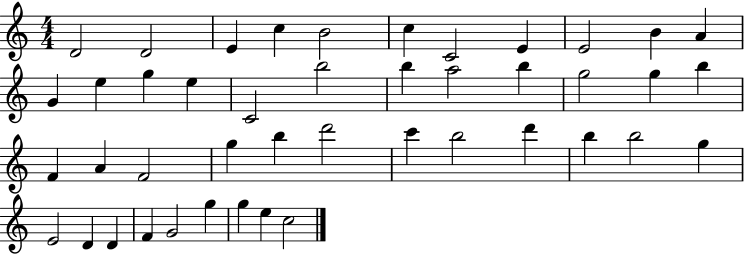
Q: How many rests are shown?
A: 0